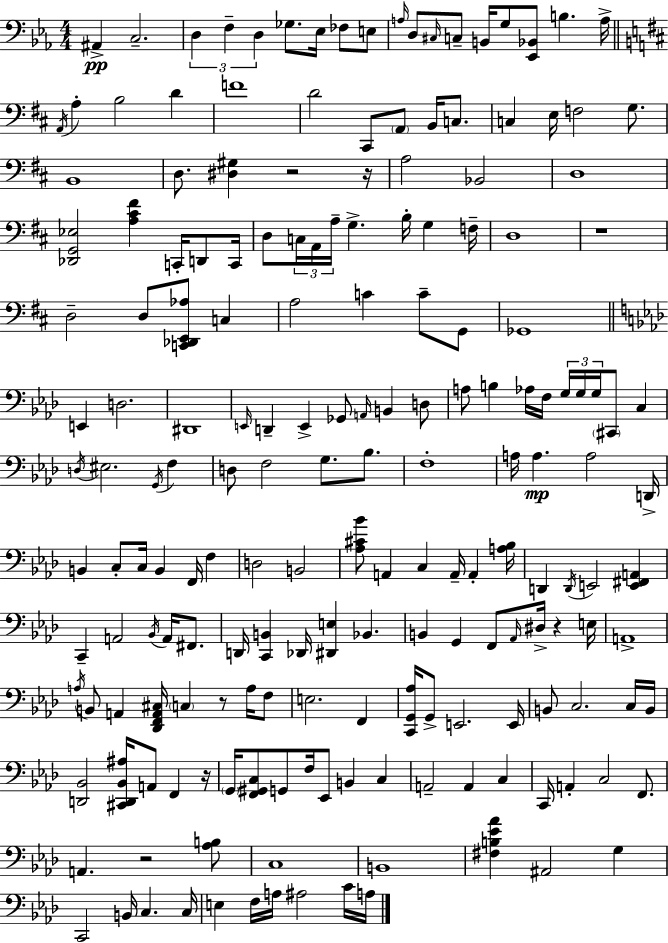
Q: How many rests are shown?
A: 7